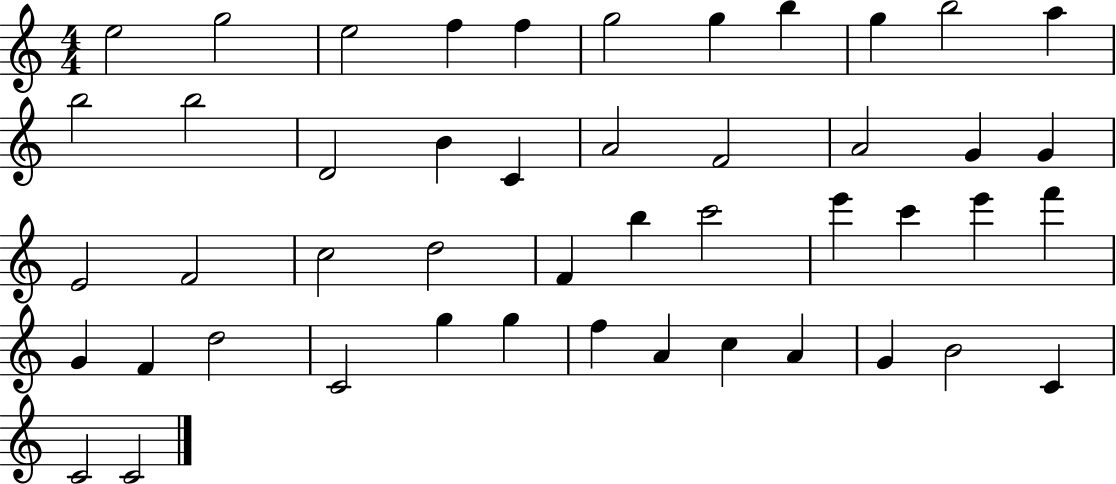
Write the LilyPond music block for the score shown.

{
  \clef treble
  \numericTimeSignature
  \time 4/4
  \key c \major
  e''2 g''2 | e''2 f''4 f''4 | g''2 g''4 b''4 | g''4 b''2 a''4 | \break b''2 b''2 | d'2 b'4 c'4 | a'2 f'2 | a'2 g'4 g'4 | \break e'2 f'2 | c''2 d''2 | f'4 b''4 c'''2 | e'''4 c'''4 e'''4 f'''4 | \break g'4 f'4 d''2 | c'2 g''4 g''4 | f''4 a'4 c''4 a'4 | g'4 b'2 c'4 | \break c'2 c'2 | \bar "|."
}